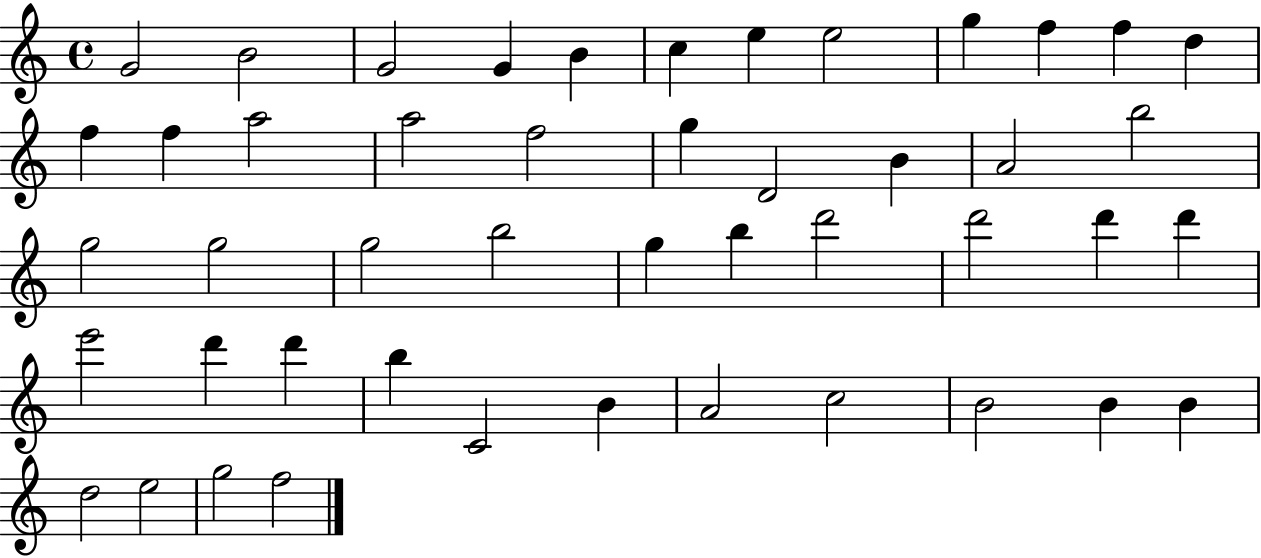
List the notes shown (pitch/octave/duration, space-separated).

G4/h B4/h G4/h G4/q B4/q C5/q E5/q E5/h G5/q F5/q F5/q D5/q F5/q F5/q A5/h A5/h F5/h G5/q D4/h B4/q A4/h B5/h G5/h G5/h G5/h B5/h G5/q B5/q D6/h D6/h D6/q D6/q E6/h D6/q D6/q B5/q C4/h B4/q A4/h C5/h B4/h B4/q B4/q D5/h E5/h G5/h F5/h